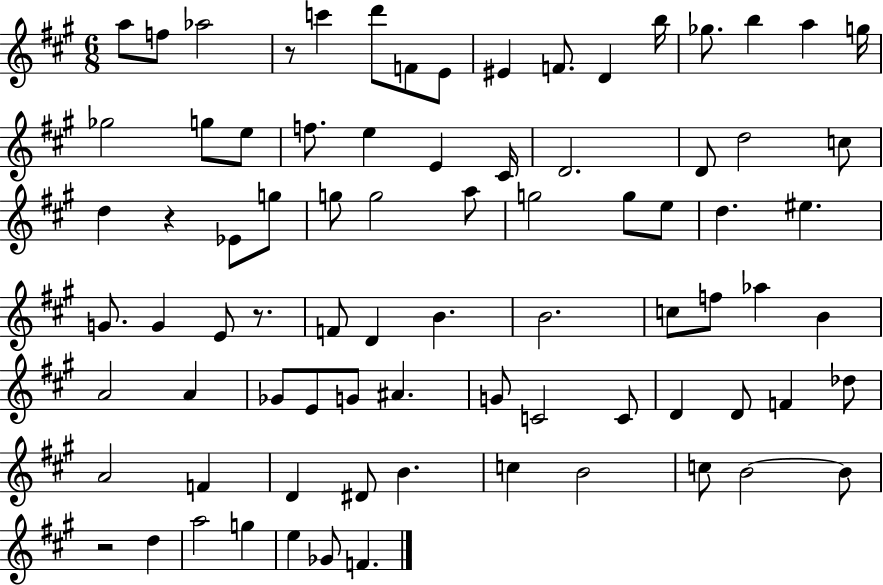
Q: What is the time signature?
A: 6/8